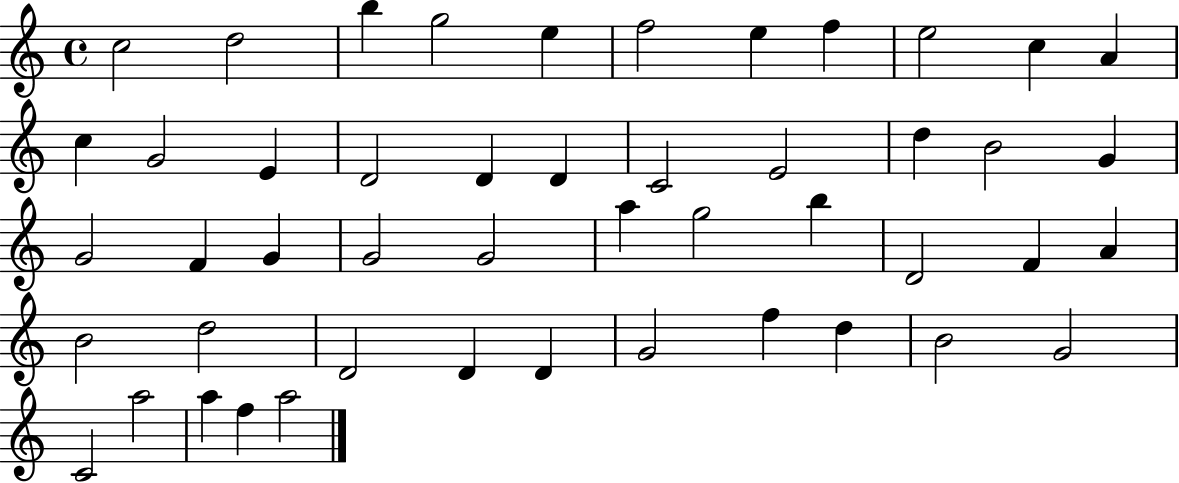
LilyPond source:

{
  \clef treble
  \time 4/4
  \defaultTimeSignature
  \key c \major
  c''2 d''2 | b''4 g''2 e''4 | f''2 e''4 f''4 | e''2 c''4 a'4 | \break c''4 g'2 e'4 | d'2 d'4 d'4 | c'2 e'2 | d''4 b'2 g'4 | \break g'2 f'4 g'4 | g'2 g'2 | a''4 g''2 b''4 | d'2 f'4 a'4 | \break b'2 d''2 | d'2 d'4 d'4 | g'2 f''4 d''4 | b'2 g'2 | \break c'2 a''2 | a''4 f''4 a''2 | \bar "|."
}